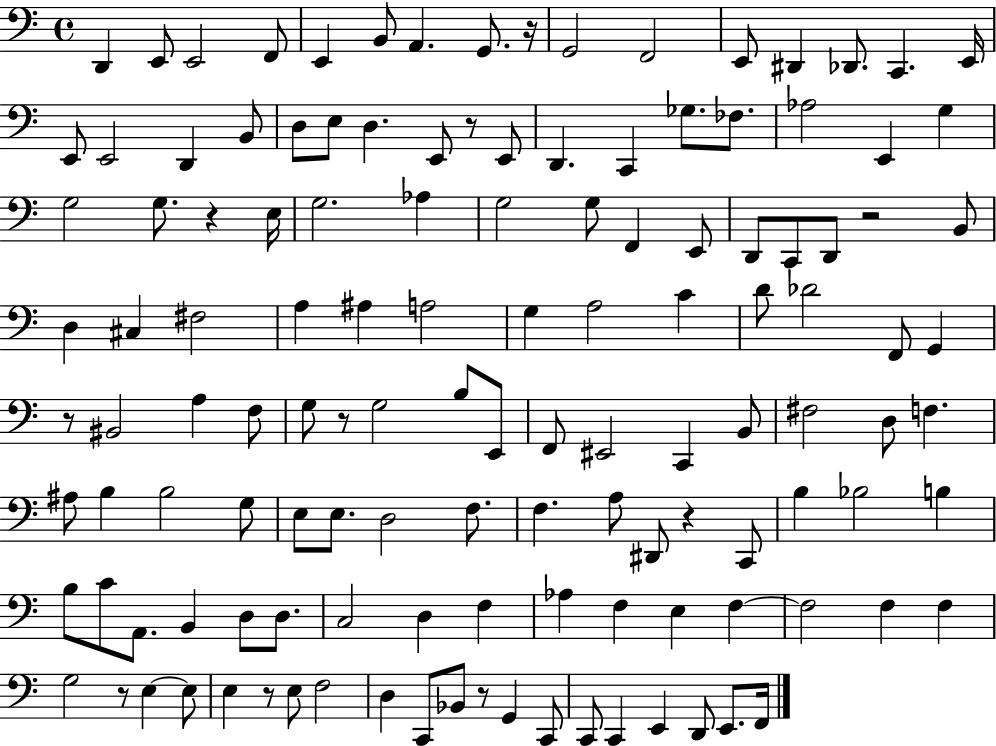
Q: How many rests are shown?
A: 10